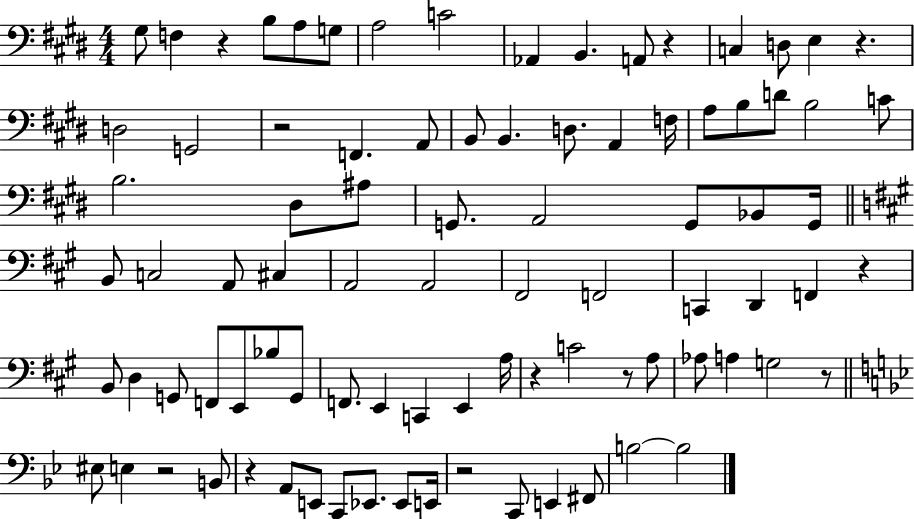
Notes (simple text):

G#3/e F3/q R/q B3/e A3/e G3/e A3/h C4/h Ab2/q B2/q. A2/e R/q C3/q D3/e E3/q R/q. D3/h G2/h R/h F2/q. A2/e B2/e B2/q. D3/e. A2/q F3/s A3/e B3/e D4/e B3/h C4/e B3/h. D#3/e A#3/e G2/e. A2/h G2/e Bb2/e G2/s B2/e C3/h A2/e C#3/q A2/h A2/h F#2/h F2/h C2/q D2/q F2/q R/q B2/e D3/q G2/e F2/e E2/e Bb3/e G2/e F2/e. E2/q C2/q E2/q A3/s R/q C4/h R/e A3/e Ab3/e A3/q G3/h R/e E#3/e E3/q R/h B2/e R/q A2/e E2/e C2/e Eb2/e. Eb2/e E2/s R/h C2/e E2/q F#2/e B3/h B3/h